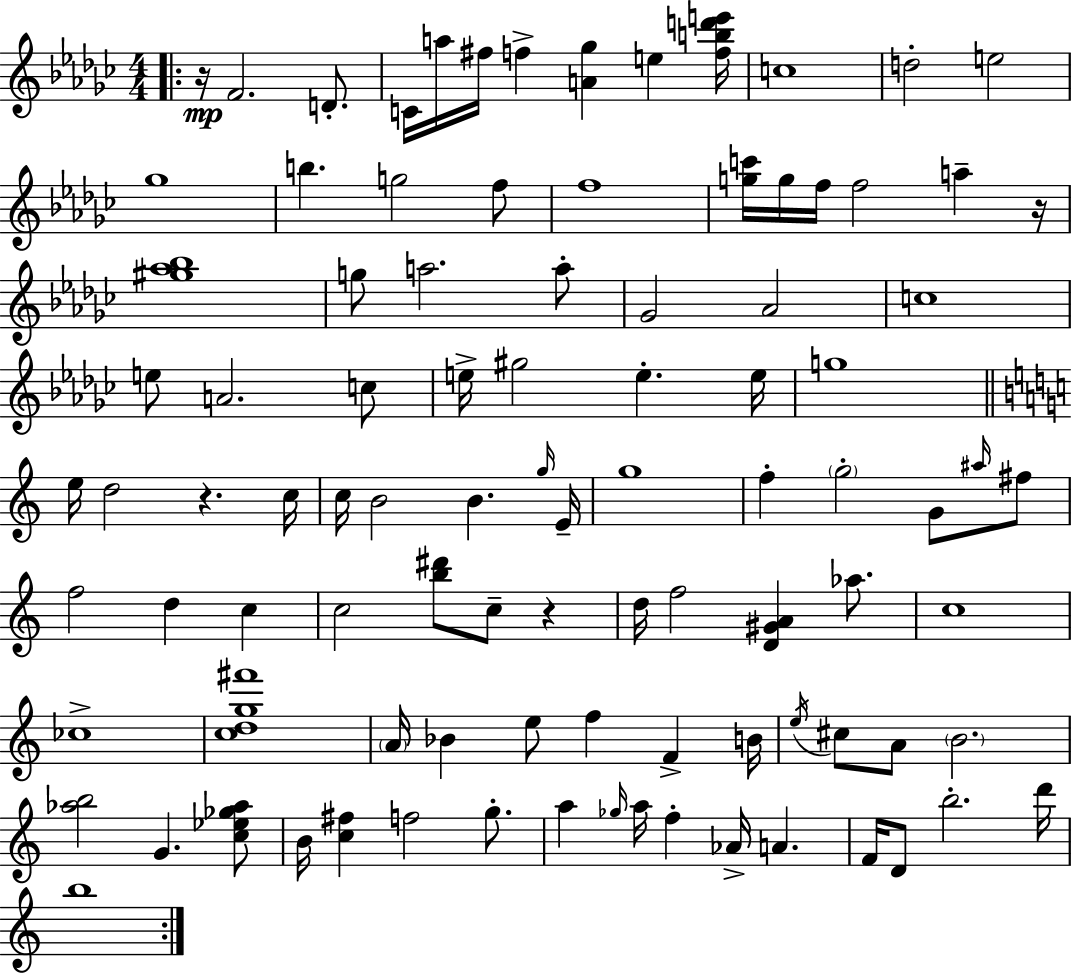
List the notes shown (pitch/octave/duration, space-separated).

R/s F4/h. D4/e. C4/s A5/s F#5/s F5/q [A4,Gb5]/q E5/q [F5,B5,D6,E6]/s C5/w D5/h E5/h Gb5/w B5/q. G5/h F5/e F5/w [G5,C6]/s G5/s F5/s F5/h A5/q R/s [G#5,Ab5,Bb5]/w G5/e A5/h. A5/e Gb4/h Ab4/h C5/w E5/e A4/h. C5/e E5/s G#5/h E5/q. E5/s G5/w E5/s D5/h R/q. C5/s C5/s B4/h B4/q. {G5/s} E4/s G5/w F5/q G5/h G4/e {A#5/s} F#5/e F5/h D5/q C5/q C5/h [B5,D#6]/e C5/e R/q D5/s F5/h [D4,G#4,A4]/q Ab5/e. C5/w Cb5/w [C5,D5,G5,F#6]/w A4/s Bb4/q E5/e F5/q F4/q B4/s {E5/s} C#5/e A4/e B4/h. [Ab5,B5]/h G4/q. [C5,Eb5,Gb5,Ab5]/e B4/s [C5,F#5]/q F5/h G5/e. A5/q {Gb5/s} A5/s F5/q Ab4/s A4/q. F4/s D4/e B5/h. D6/s B5/w